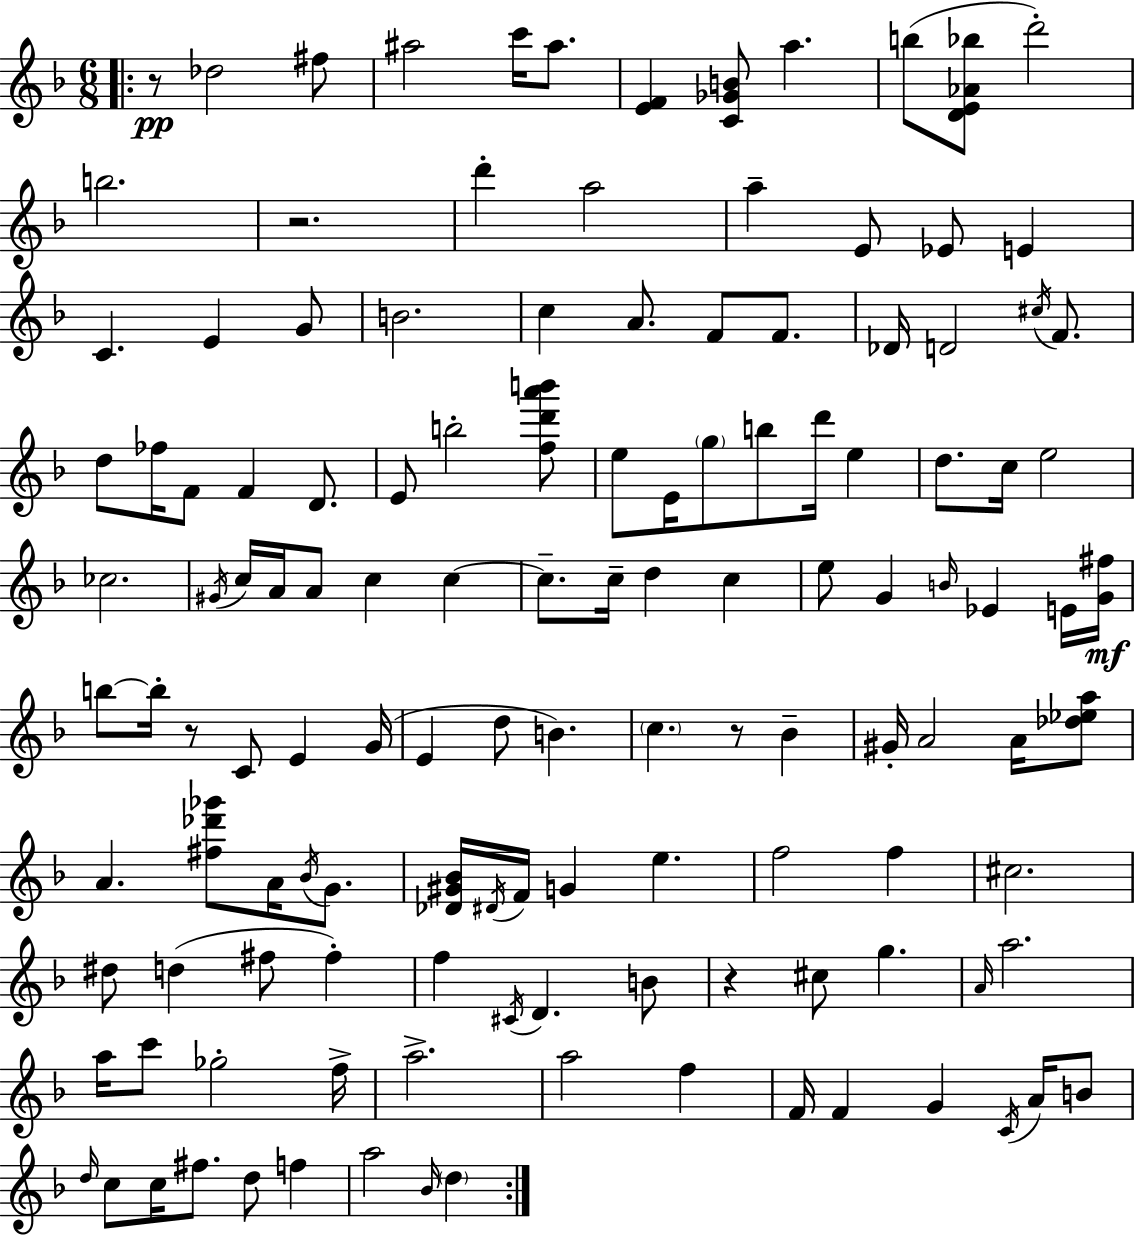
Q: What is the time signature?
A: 6/8